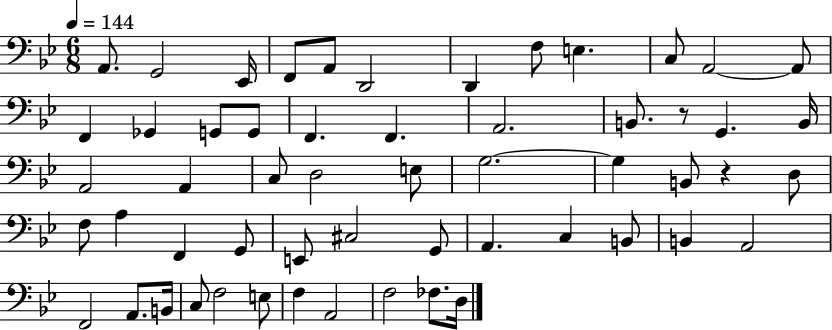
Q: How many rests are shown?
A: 2